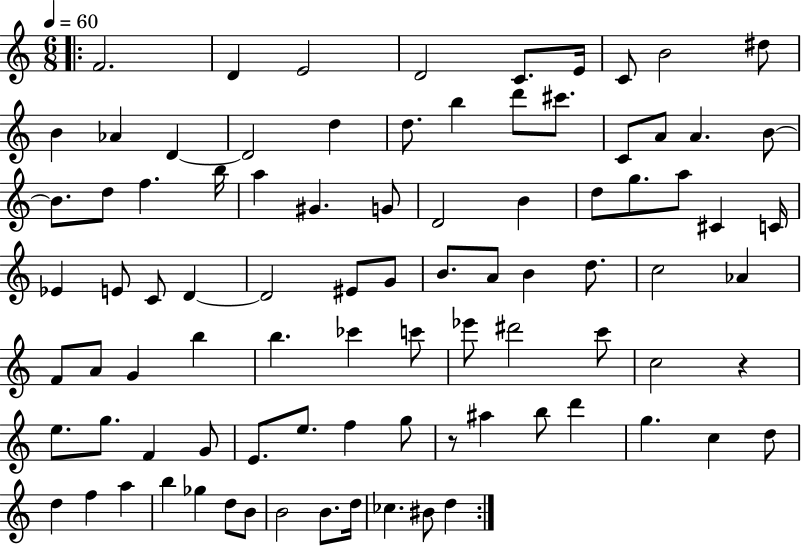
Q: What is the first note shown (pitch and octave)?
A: F4